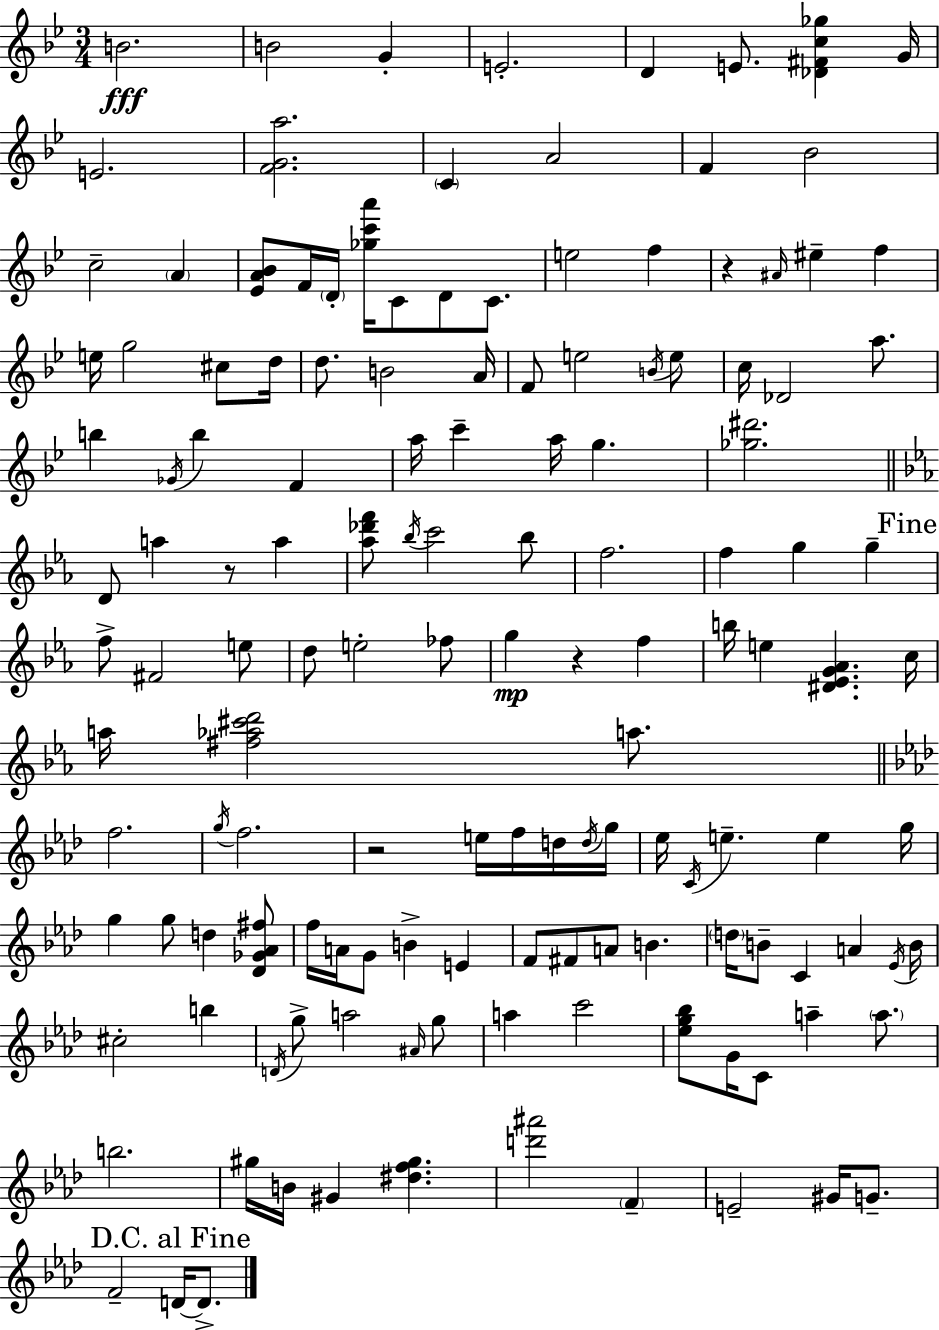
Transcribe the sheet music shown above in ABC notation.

X:1
T:
M:3/4
L:1/8
K:Bb
!fff!=B6 | =B4 .G2 | .=E6 | D2 =E3/2 [_D^Fc_g]2 =G/2 |
=E6 | [FGa]6 | C2 A4 | F2 B4 |
!tenuto!c4 A2 | [EAB] F/2 .D/2 [_gc'a']/2 C D C3/2 | =e4 f2 | z2 {^A/2} !tenuto!^e2 f2 |
=e/2 g4 ^c d/2 | d3/2 =B4 A/2 | F =e4 {/=B/2} =e | c/2 _D4 a3/2 |
=b2 {/_G/2} =b2 F2 | a/2 !tenuto!c'2 a/2 g3 | [_g^d']6 ||
K:Eb
D =a2 z =a2 | [a_d'f'] {/b/2} c'4 b | f6 | f2 g2 !tenuto!g2 "^Fine"|
!accent!f ^F4 =e | d .=e4 _f | !mp!g2 z2 f2 | =b/2 =e2 [^D_EGA]3 c/2 |
=a/2 [^f_a^c'd']4 =a3/2 ||
K:Fm
f6 | {/g/2} f6 | z4 =e/2 f/2 =d/2 {/=d/2} g/2 | e/2 {/C/2} !tenuto!=e3 =e2 g/2 |
g2 g =d2 [_D_GA^f] | f/2 =A/2 G !accent!=B2 =E2 | F ^F =A =B3 | =d/2 !tenuto!=B C2 =A2 {/E/2} =B/2 |
.^c4 =b2 | {/=D/2} !accent!g =a4 {^A/2} g | =a2 c'4 | [egb] G/2 C !tenuto!=a2 =a3/2 |
=b6 | ^g/2 =B/2 ^G2 [^df^g]3 | [=d'^a']4 !tenuto!F2 | !tenuto!=E4 ^G/2 !tenuto!=G3/2 |
!tenuto!F4 =D/2- !accent!=D3/2 "^D.C. al Fine"|]